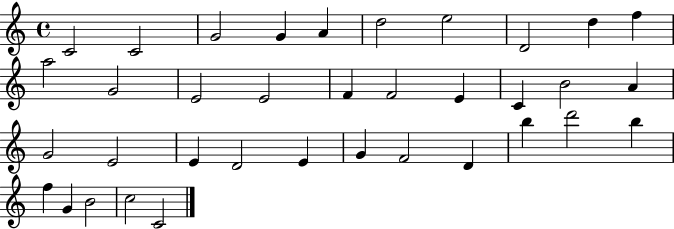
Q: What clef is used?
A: treble